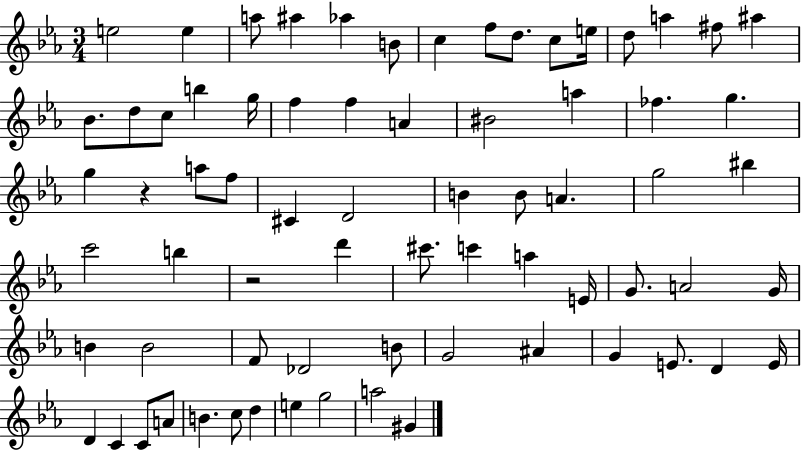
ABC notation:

X:1
T:
M:3/4
L:1/8
K:Eb
=e4 =e2 | =a ^a2 _a2 =B | c2 f d3/2 c =e/2 | d =a2 ^f ^a2 |
B3/2 d c =b2 g/2 | f2 f2 =A2 | ^B4 =a2 | _f3 g3 |
g2 z2 =a f | ^C2 D4 | =B2 =B =A3 | g4 ^b2 |
c'4 =b2 | z4 d'2 | ^c'3/2 =c'2 =a2 =E/2 | G3/2 =A4 G/2 |
=B2 =B4 | F _D4 =B | G4 ^A2 | G2 =E3/2 D2 =E/2 |
D2 C2 C =A | =B3 c d2 | =e2 g4 | =a4 ^G2 |]